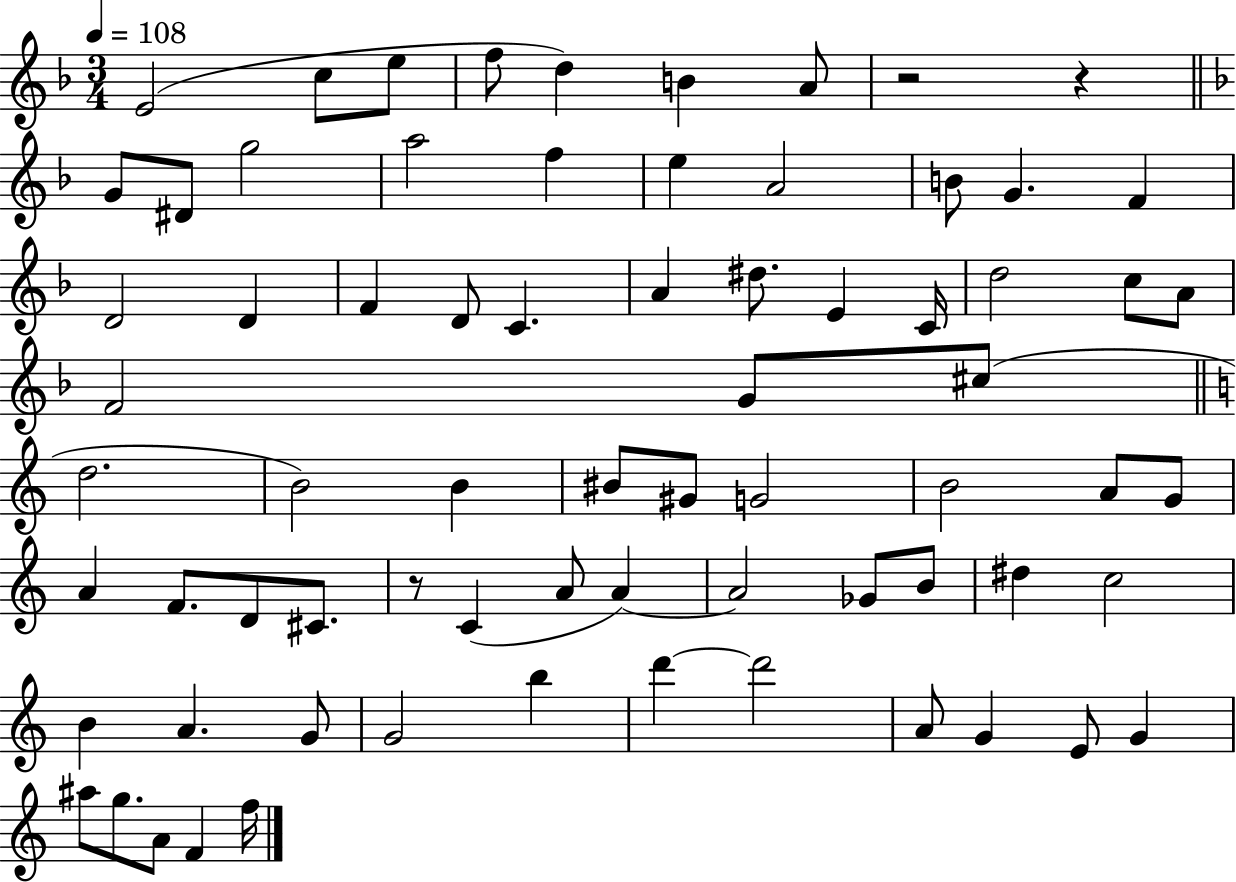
X:1
T:
M:3/4
L:1/8
Q:1/4=108
K:F
(E4 c e | f d2) =B2 A | z4 z2 ||
K:Dm
G ^D g4 | a4 f2 | e2 A4 | =B G3 F2 |
D4 D2 | F2 D C3 | A2 ^d3/2 E2 C/2 | d4 c A |
F4 G (^c ||
K:Am
d6 | B4) B2 | ^B ^G =G4 | B4 A G |
A2 F3/2 D ^C3/2 | z (C2 A A2-) | A4 _G B | ^d2 c4 |
B2 A3 G | G4 b2 | d'2- d'4 | A G2 E G2 |
^a g3/2 =A F2 f/2 |]